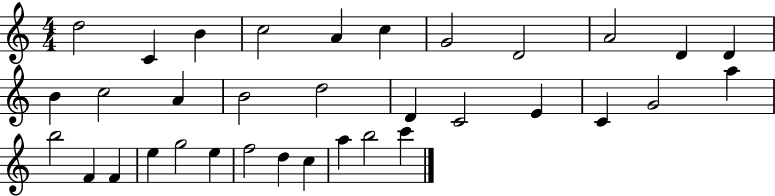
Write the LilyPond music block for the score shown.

{
  \clef treble
  \numericTimeSignature
  \time 4/4
  \key c \major
  d''2 c'4 b'4 | c''2 a'4 c''4 | g'2 d'2 | a'2 d'4 d'4 | \break b'4 c''2 a'4 | b'2 d''2 | d'4 c'2 e'4 | c'4 g'2 a''4 | \break b''2 f'4 f'4 | e''4 g''2 e''4 | f''2 d''4 c''4 | a''4 b''2 c'''4 | \break \bar "|."
}